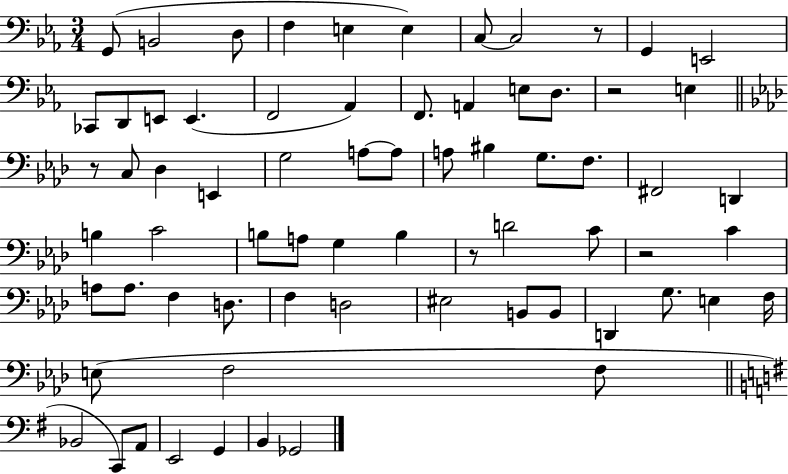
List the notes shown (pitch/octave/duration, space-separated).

G2/e B2/h D3/e F3/q E3/q E3/q C3/e C3/h R/e G2/q E2/h Cb2/e D2/e E2/e E2/q. F2/h Ab2/q F2/e. A2/q E3/e D3/e. R/h E3/q R/e C3/e Db3/q E2/q G3/h A3/e A3/e A3/e B#3/q G3/e. F3/e. F#2/h D2/q B3/q C4/h B3/e A3/e G3/q B3/q R/e D4/h C4/e R/h C4/q A3/e A3/e. F3/q D3/e. F3/q D3/h E#3/h B2/e B2/e D2/q G3/e. E3/q F3/s E3/e F3/h F3/e Bb2/h C2/e A2/e E2/h G2/q B2/q Gb2/h